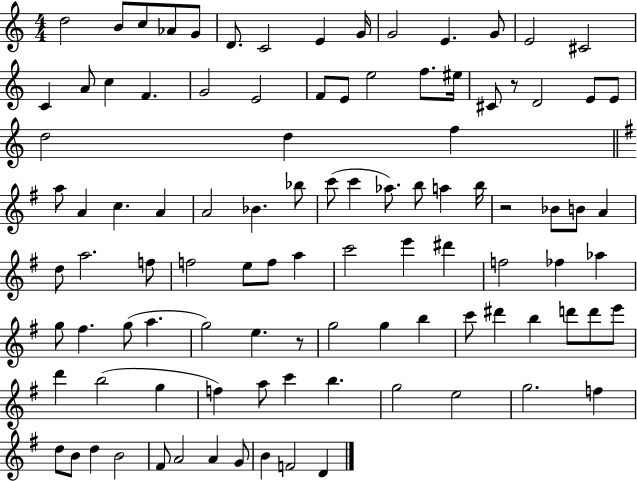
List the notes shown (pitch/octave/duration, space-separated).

D5/h B4/e C5/e Ab4/e G4/e D4/e. C4/h E4/q G4/s G4/h E4/q. G4/e E4/h C#4/h C4/q A4/e C5/q F4/q. G4/h E4/h F4/e E4/e E5/h F5/e. E#5/s C#4/e R/e D4/h E4/e E4/e D5/h D5/q F5/q A5/e A4/q C5/q. A4/q A4/h Bb4/q. Bb5/e C6/e C6/q Ab5/e. B5/e A5/q B5/s R/h Bb4/e B4/e A4/q D5/e A5/h. F5/e F5/h E5/e F5/e A5/q C6/h E6/q D#6/q F5/h Fb5/q Ab5/q G5/e F#5/q. G5/e A5/q. G5/h E5/q. R/e G5/h G5/q B5/q C6/e D#6/q B5/q D6/e D6/e E6/e D6/q B5/h G5/q F5/q A5/e C6/q B5/q. G5/h E5/h G5/h. F5/q D5/e B4/e D5/q B4/h F#4/e A4/h A4/q G4/e B4/q F4/h D4/q